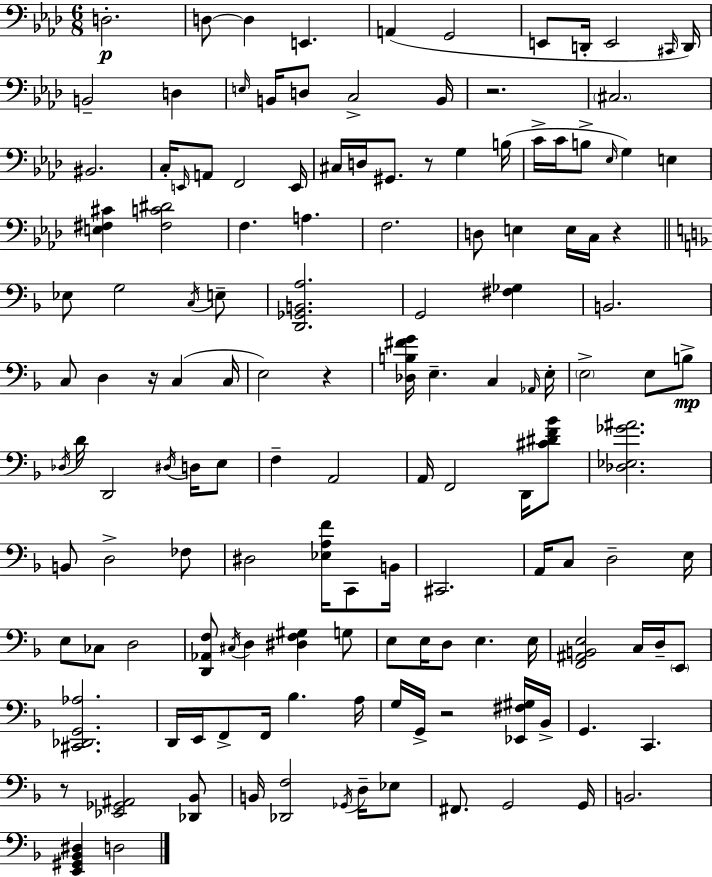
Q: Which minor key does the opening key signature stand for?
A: F minor